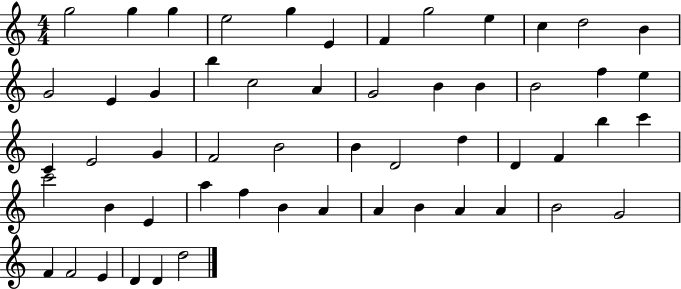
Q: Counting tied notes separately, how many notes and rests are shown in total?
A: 55